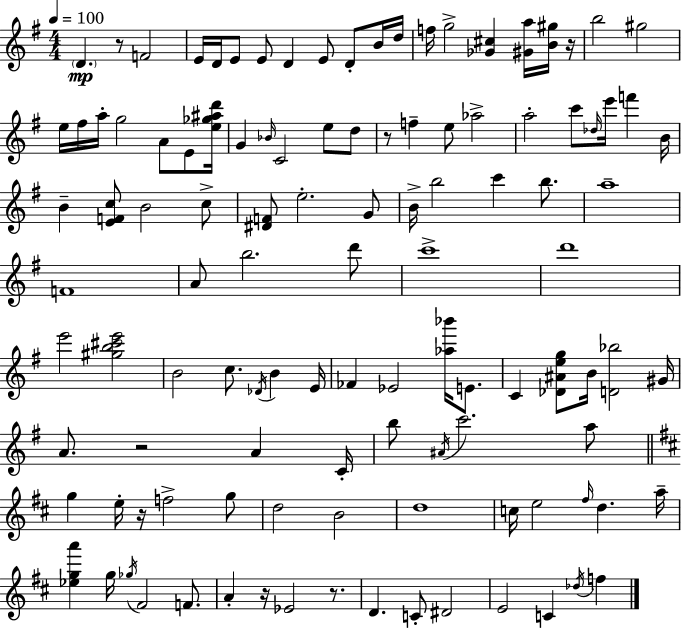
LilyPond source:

{
  \clef treble
  \numericTimeSignature
  \time 4/4
  \key g \major
  \tempo 4 = 100
  \parenthesize d'4.\mp r8 f'2 | e'16 d'16 e'8 e'8 d'4 e'8 d'8-. b'16 d''16 | f''16 g''2-> <ges' cis''>4 <gis' a''>16 <b' gis''>16 r16 | b''2 gis''2 | \break e''16 fis''16 a''16-. g''2 a'8 e'8 <e'' ges'' ais'' d'''>16 | g'4 \grace { bes'16 } c'2 e''8 d''8 | r8 f''4-- e''8 aes''2-> | a''2-. c'''8 \grace { des''16 } e'''16 f'''4 b'16 | \break b'4-- <e' f' c''>8 b'2 c''8-> | <dis' f'>8 e''2.-. g'8 | b'16-> b''2 c'''4 b''8. | a''1-- | \break f'1 | a'8 b''2. d'''8 | c'''1-> | d'''1 | \break e'''2 <gis'' b'' cis''' e'''>2 | b'2 c''8. \acciaccatura { des'16 } b'4 e'16 | fes'4 ees'2 <aes'' bes'''>16 e'8. | c'4 <des' ais' e'' g''>8 b'16 <d' bes''>2 gis'16 | \break a'8. r2 a'4 c'16-. | b''8 \acciaccatura { ais'16 } c'''2. a''8 | \bar "||" \break \key b \minor g''4 e''16-. r16 f''2-> g''8 | d''2 b'2 | d''1 | c''16 e''2 \grace { fis''16 } d''4. a''16-- | \break <ees'' g'' a'''>4 g''16 \acciaccatura { ges''16 } fis'2 f'8. | a'4-. r16 ees'2 r8. | d'4. c'8-. dis'2 | e'2 c'4 \acciaccatura { des''16 } f''4 | \break \bar "|."
}